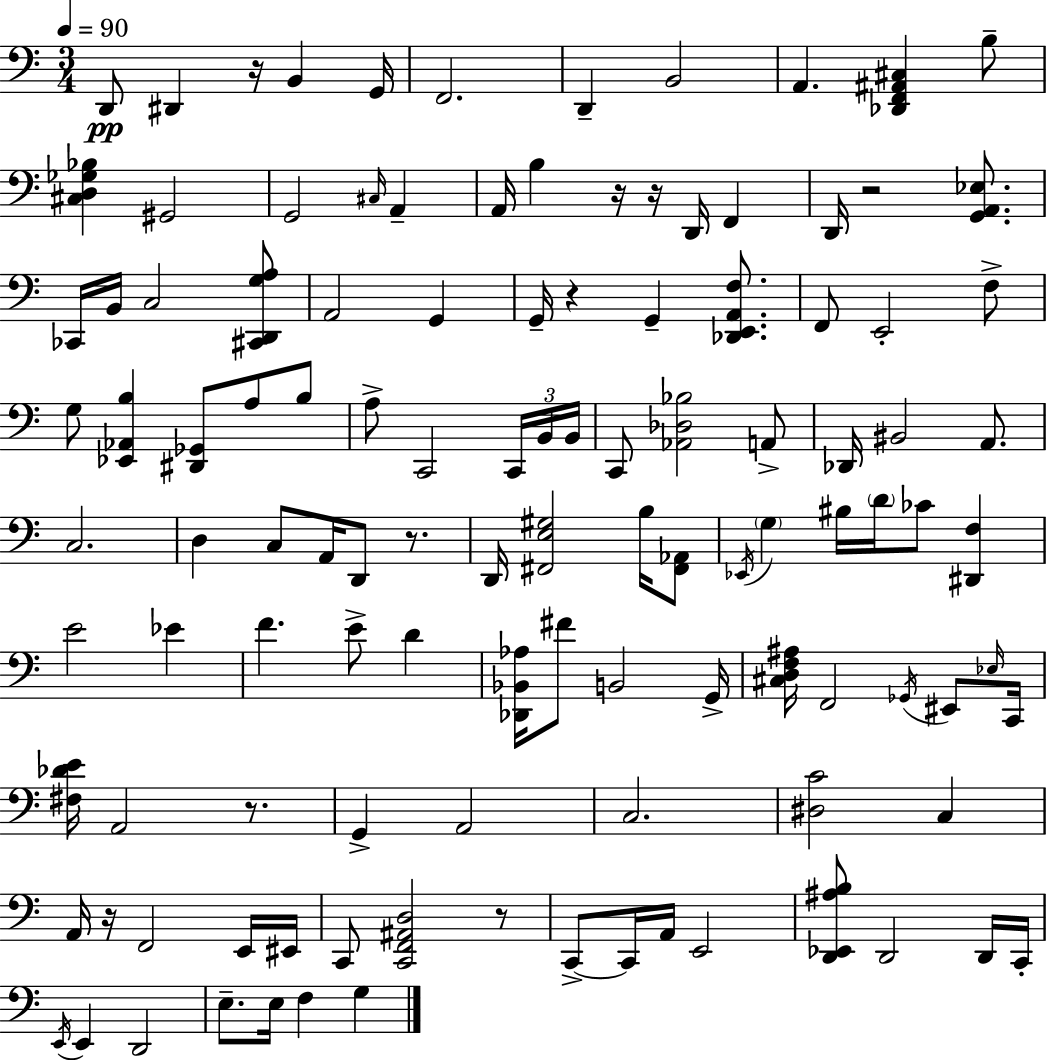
X:1
T:
M:3/4
L:1/8
Q:1/4=90
K:Am clef=bass
!pp!D,, ^D,,2 z/2 B,,2 G,,/2 | F,,6 | !tenuto!D,,2 B,,4 | A,,3 [_D,,F,,^A,,^C,]2 !tenuto!B, |
[^C,D,_G,_B,]2 ^G,,4 | G,,4 {^C,/2} !tenuto!A,,2 | A,,/2 B,2 z/2 z/2 D,,/2 F,,2 | D,,/2 z4 [G,,A,,_E,]3/2 |
_C,,/2 B,,/2 =C,4 [^C,,D,,G,A,] | A,,4 G,,2 | !tenuto!G,,/2 z2 !tenuto!G,,2 [_D,,E,,A,,F,]3/2 | F,, .E,,4 !accent!F, |
G, [_E,,_A,,B,]2 [^D,,_G,,] =A, B, | !accent!A, C,,4 (3C,,/2 B,,/2 B,,/2 | C,, [_A,,_D,_B,]4 !accent!=A,, | _D,,/2 ^B,,4 A,,3/2 |
C,6 | D,2 C, A,,/2 D,, z3/2 | D,,/2 [^F,,E,^G,]4 B,/2 [^F,,_A,,] | {/_E,,/2} G,2 ^B,/2 D/2 _C [^D,,F,]2 |
E4 _E2 | F3 !accent!E D2 | [_D,,_B,,_A,]/2 ^F =B,,4 !accent!G,,/2 | [^C,D,F,^A,]/2 F,,4 {/_G,,/2} ^E,, {_E,/2} =C,,/2 |
[^F,_DE]/2 A,,4 z3/2 | !accent!G,,2 A,,4 | C,6 | [^D,C]4 C,2 |
A,,/2 z/2 F,,4 E,,/2 ^E,,/2 | C,, [C,,F,,^A,,D,]4 z | !accent!C,,- C,,/2 A,,/2 E,,4 | [D,,_E,,^A,B,] D,,4 D,,/2 .C,,/2 |
{/E,,/2} E,,2 D,,4 | !tenuto!E,3/2 E,/2 F,2 G,2 |]